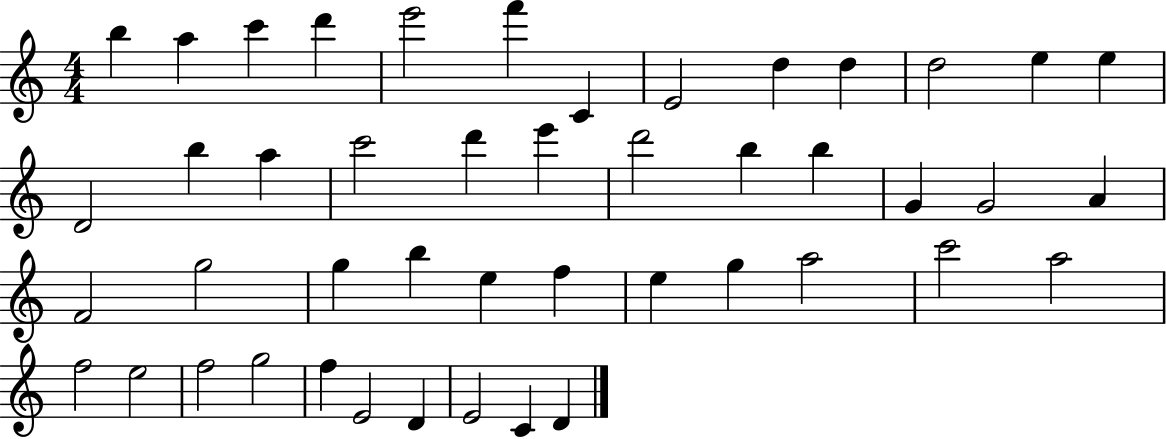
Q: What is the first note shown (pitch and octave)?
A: B5